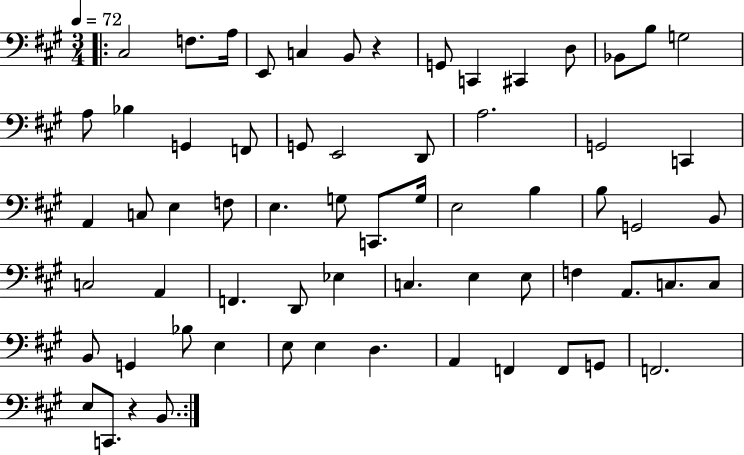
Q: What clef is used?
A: bass